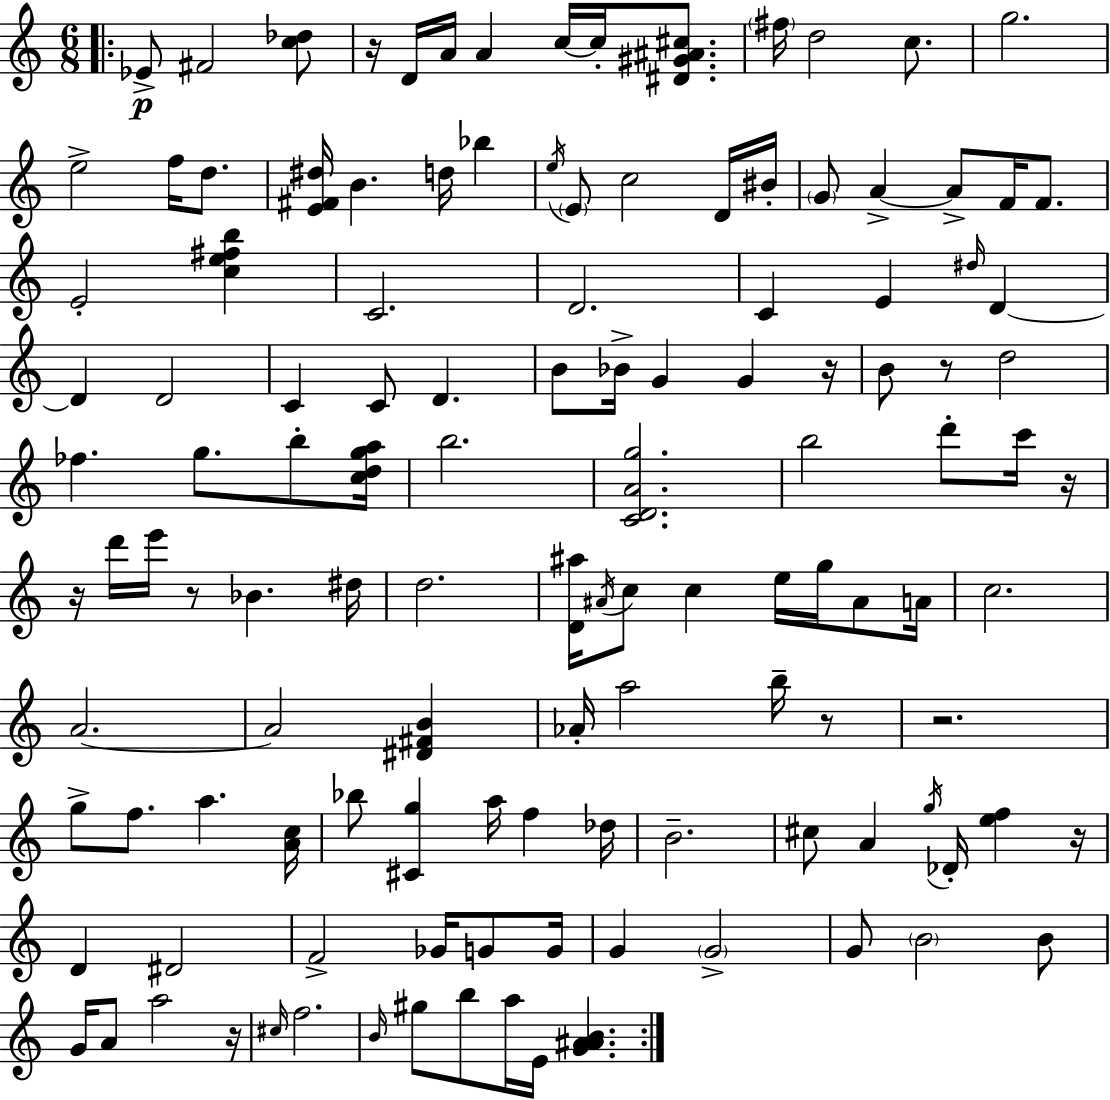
X:1
T:
M:6/8
L:1/8
K:Am
|: !p!!accent!_E ^F4 [c_d] | z/2 D/2 A/2 A2 c/2- .c/2 [^D^G^A^c]3/2 | ^f/2 d4 c3/2 | g6 |
!accent!e4 f/2 d3/2 | [E^F^d]/2 B3 =d/2 _b2 | {/e/2} E c4 D/2 .^B/2 | G !accent!A2- !accent!A F/2 F3/2 |
.E4 [ce^fb]2 | C6 | D6 | C2 E2 {^d/2} =D2- |
D2 D4 | C2 C D3 | B !accent!_B/2 G2 G2 z/2 | B z d4 |
_f3 g3/2 .b [cdga]/2 | b6 | [CDAg]6 | b4 .d' c'/2 z/2 |
z/2 d'/2 e'/2 z _B3 ^d/2 | d6 | [D^a]/2 {/^A/2} c c2 e/2 g/2 ^A =A/2 | c6 |
A6- | A4 [^D^FB]2 | ._A/2 =a4 !tenuto!b/2 z | z6 |
!accent!g f3/2 a3 [Ac]/2 | _b [^Cg]2 a/2 f2 _d/2 | !tenuto!B6 | ^c A2 {/g/2} ._D/2 [ef]2 z/2 |
D2 ^D4 | !accent!F4 _G/2 =G =G/2 | G2 !accent!G4 | G B4 B |
G/2 A a4 z/2 | {^c/2} f6 | {B/2} ^g b a/2 E/2 [=G^A=AB]3 :|